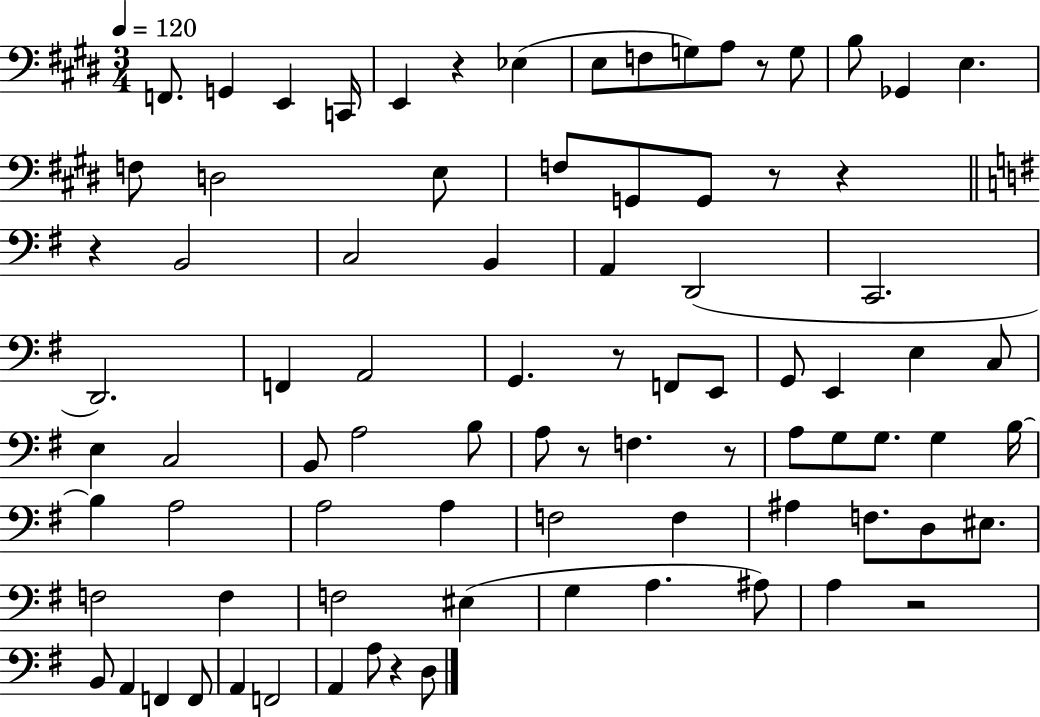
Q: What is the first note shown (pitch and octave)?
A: F2